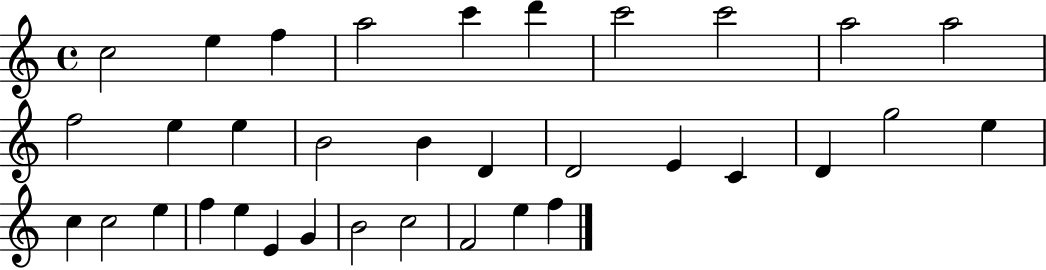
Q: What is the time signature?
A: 4/4